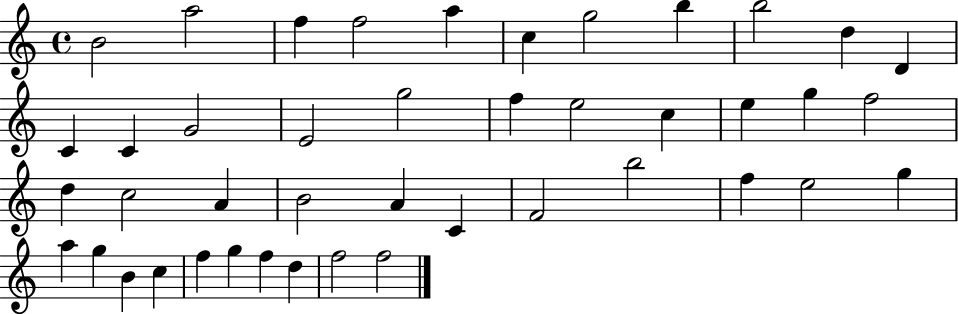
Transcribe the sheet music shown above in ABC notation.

X:1
T:
M:C
L:1/8
K:C
B4 a4 | f2 f4 a2 | c2 g4 b2 | b4 d2 D2 |
C2 C2 G4 | E4 g4 | f2 e4 c2 | e2 g2 f4 |
d2 c4 A2 | B4 A2 C2 | F4 b4 | f2 e4 g2 |
a2 g2 B2 c2 | f2 g2 f2 d2 | f4 f4 |]